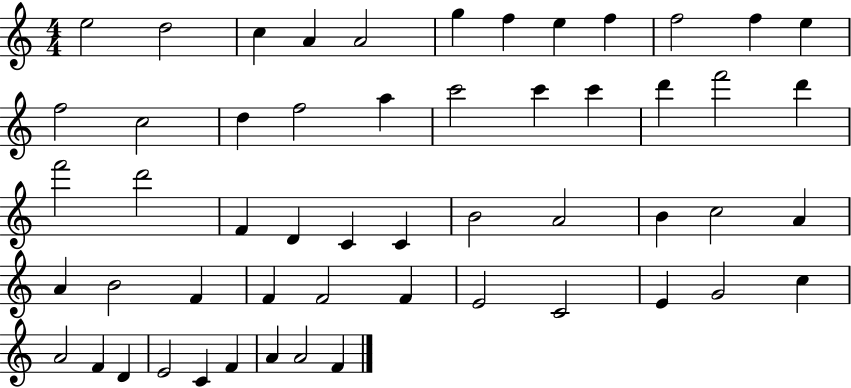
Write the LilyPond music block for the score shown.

{
  \clef treble
  \numericTimeSignature
  \time 4/4
  \key c \major
  e''2 d''2 | c''4 a'4 a'2 | g''4 f''4 e''4 f''4 | f''2 f''4 e''4 | \break f''2 c''2 | d''4 f''2 a''4 | c'''2 c'''4 c'''4 | d'''4 f'''2 d'''4 | \break f'''2 d'''2 | f'4 d'4 c'4 c'4 | b'2 a'2 | b'4 c''2 a'4 | \break a'4 b'2 f'4 | f'4 f'2 f'4 | e'2 c'2 | e'4 g'2 c''4 | \break a'2 f'4 d'4 | e'2 c'4 f'4 | a'4 a'2 f'4 | \bar "|."
}